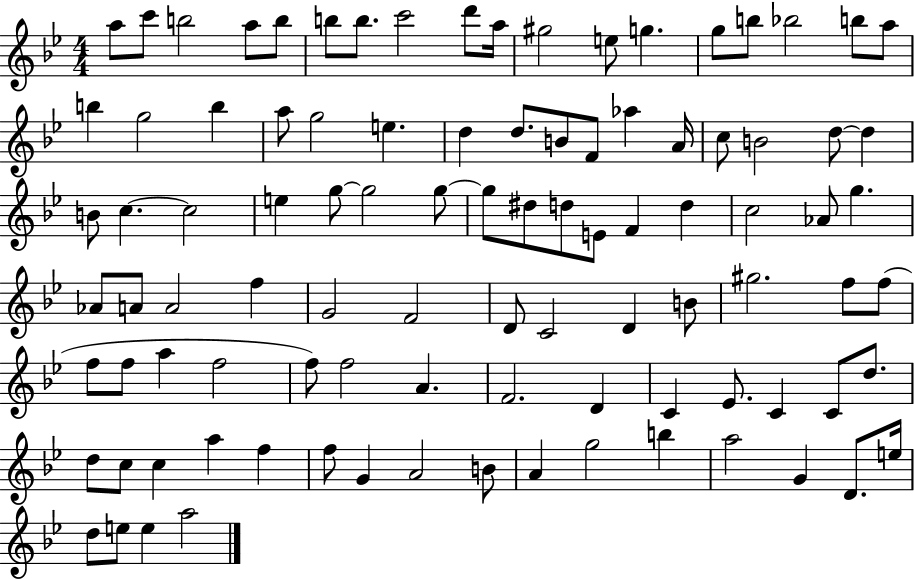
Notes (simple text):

A5/e C6/e B5/h A5/e B5/e B5/e B5/e. C6/h D6/e A5/s G#5/h E5/e G5/q. G5/e B5/e Bb5/h B5/e A5/e B5/q G5/h B5/q A5/e G5/h E5/q. D5/q D5/e. B4/e F4/e Ab5/q A4/s C5/e B4/h D5/e D5/q B4/e C5/q. C5/h E5/q G5/e G5/h G5/e G5/e D#5/e D5/e E4/e F4/q D5/q C5/h Ab4/e G5/q. Ab4/e A4/e A4/h F5/q G4/h F4/h D4/e C4/h D4/q B4/e G#5/h. F5/e F5/e F5/e F5/e A5/q F5/h F5/e F5/h A4/q. F4/h. D4/q C4/q Eb4/e. C4/q C4/e D5/e. D5/e C5/e C5/q A5/q F5/q F5/e G4/q A4/h B4/e A4/q G5/h B5/q A5/h G4/q D4/e. E5/s D5/e E5/e E5/q A5/h